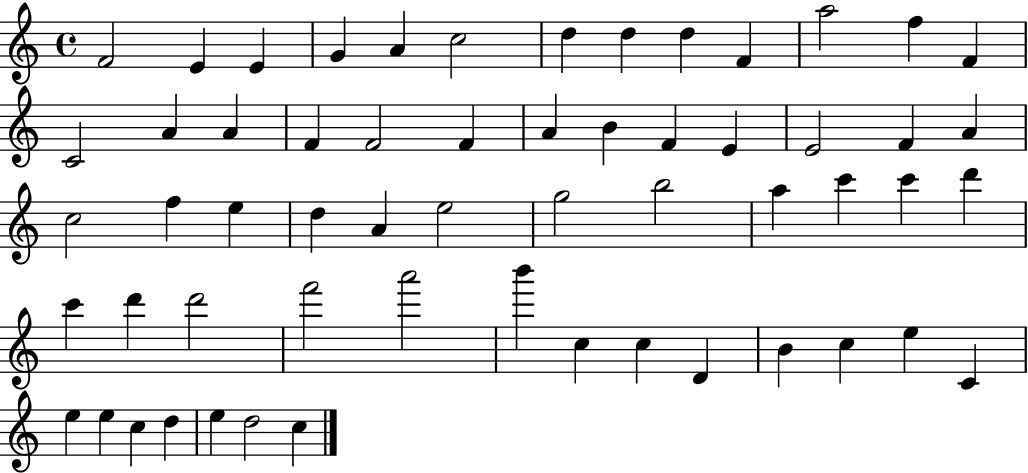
X:1
T:
M:C
L:1/8
K:C
F4 E2 E2 | G2 A2 c4 | d2 d2 d2 F2 | a4 f2 F2 |
C4 A2 A2 | F2 F4 F2 | A2 B2 F2 E2 | E4 F2 A2 |
c4 f2 e2 | d2 A2 e4 | g4 b4 | a2 c'2 c'2 d'2 |
c'2 d'2 d'4 | f'4 a'4 | b'2 c2 c2 D2 | B2 c2 e2 C2 |
e2 e2 c2 d2 | e2 d4 c2 |]